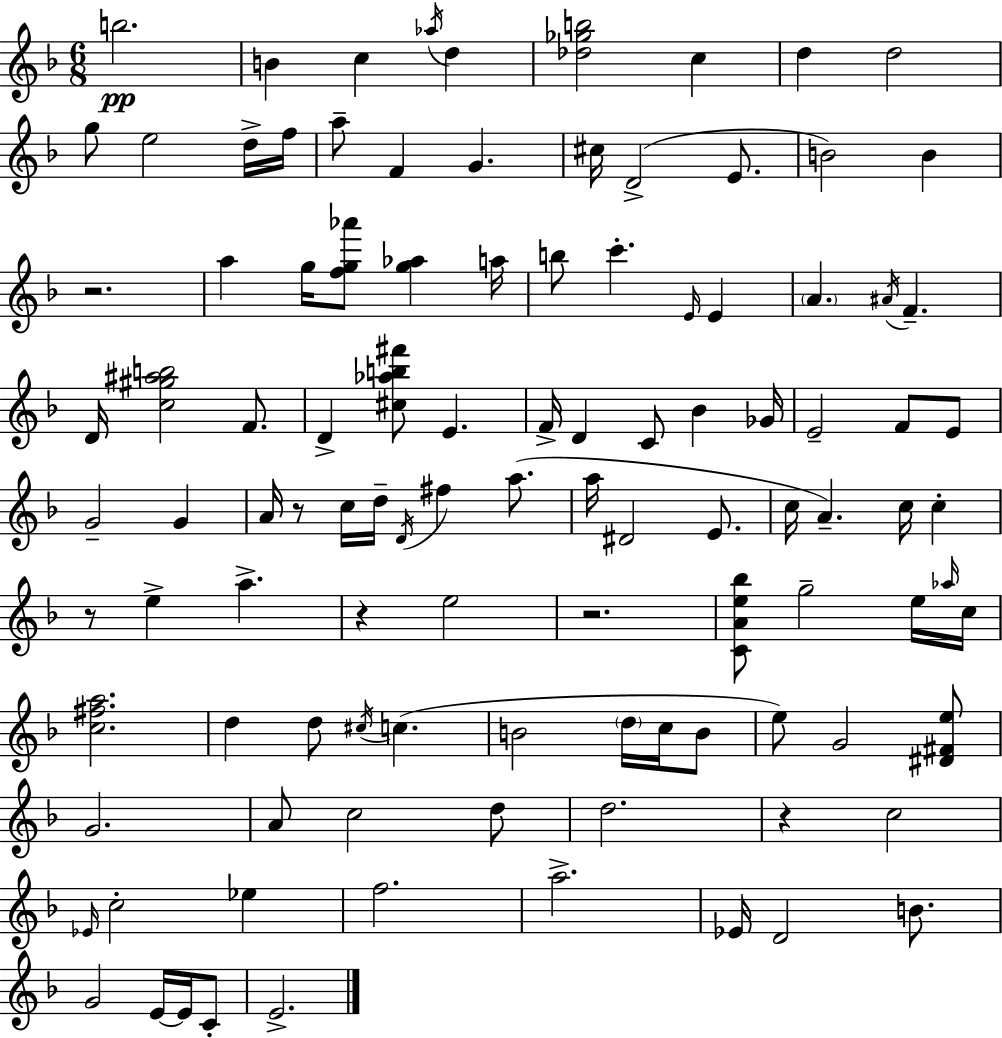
B5/h. B4/q C5/q {Ab5/s} D5/q [Db5,Gb5,B5]/h C5/q D5/q D5/h G5/e E5/h D5/s F5/s A5/e F4/q G4/q. C#5/s D4/h E4/e. B4/h B4/q R/h. A5/q G5/s [F5,G5,Ab6]/e [G5,Ab5]/q A5/s B5/e C6/q. {E4/s} E4/q A4/q. {A#4/s} F4/q. D4/s [C5,G#5,A#5,B5]/h F4/e. D4/q [C#5,Ab5,B5,F#6]/e E4/q. F4/s D4/q C4/e Bb4/q Gb4/s E4/h F4/e E4/e G4/h G4/q A4/s R/e C5/s D5/s {D4/s} F#5/q A5/e. A5/s D#4/h E4/e. C5/s A4/q. C5/s C5/q R/e E5/q A5/q. R/q E5/h R/h. [C4,A4,E5,Bb5]/e G5/h E5/s {Ab5/s} C5/s [C5,F#5,A5]/h. D5/q D5/e {C#5/s} C5/q. B4/h D5/s C5/s B4/e E5/e G4/h [D#4,F#4,E5]/e G4/h. A4/e C5/h D5/e D5/h. R/q C5/h {Eb4/s} C5/h Eb5/q F5/h. A5/h. Eb4/s D4/h B4/e. G4/h E4/s E4/s C4/e E4/h.